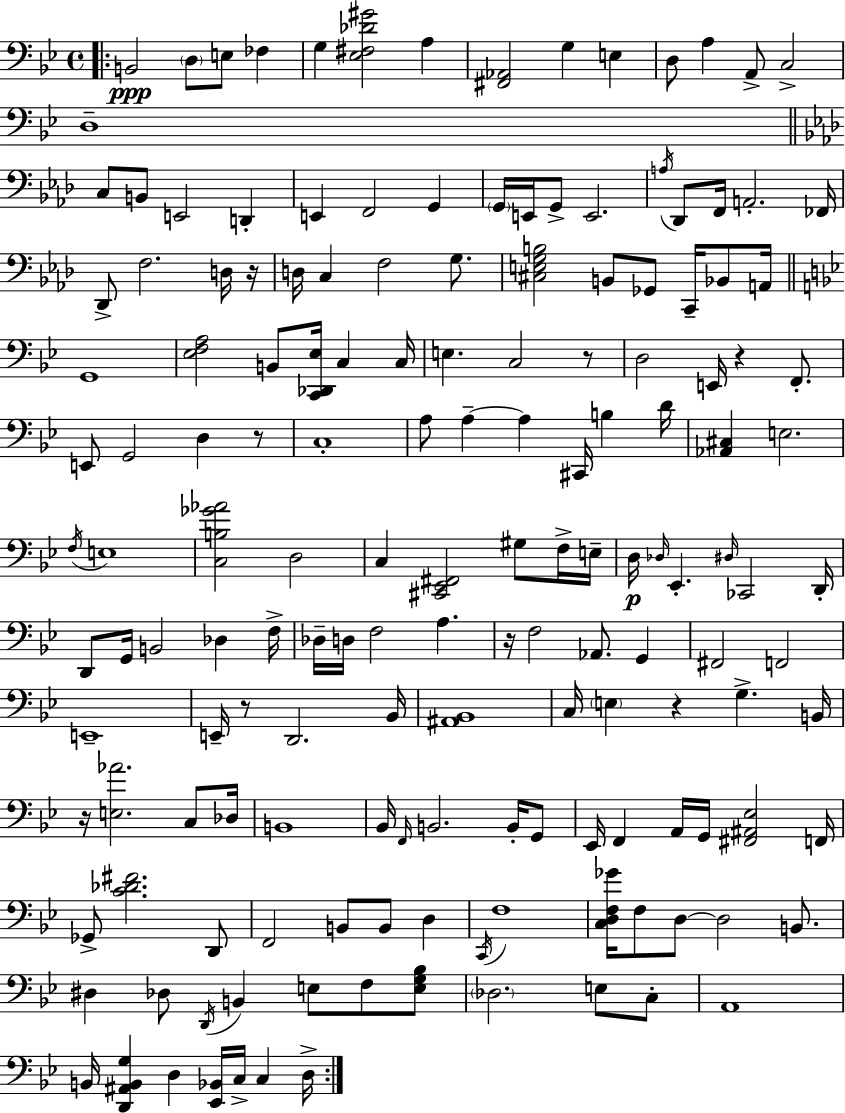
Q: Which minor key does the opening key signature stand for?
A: G minor